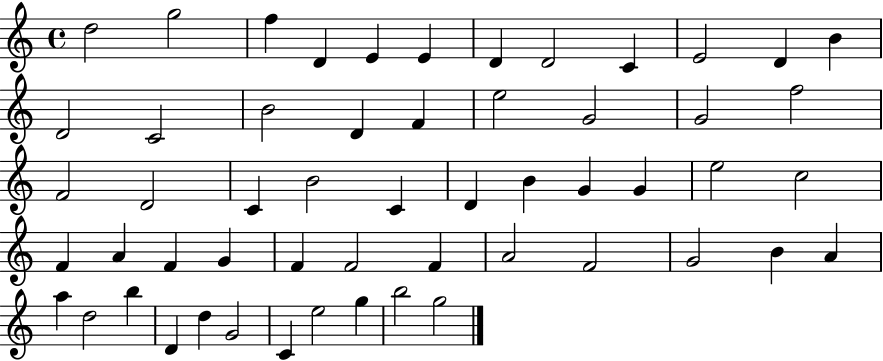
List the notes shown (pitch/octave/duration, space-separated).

D5/h G5/h F5/q D4/q E4/q E4/q D4/q D4/h C4/q E4/h D4/q B4/q D4/h C4/h B4/h D4/q F4/q E5/h G4/h G4/h F5/h F4/h D4/h C4/q B4/h C4/q D4/q B4/q G4/q G4/q E5/h C5/h F4/q A4/q F4/q G4/q F4/q F4/h F4/q A4/h F4/h G4/h B4/q A4/q A5/q D5/h B5/q D4/q D5/q G4/h C4/q E5/h G5/q B5/h G5/h